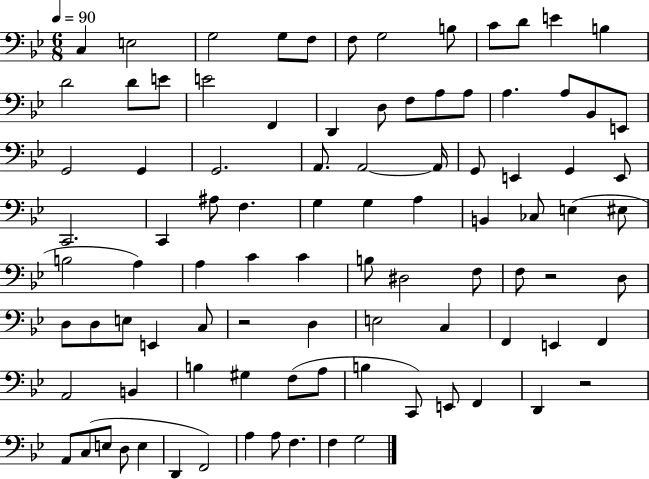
X:1
T:
M:6/8
L:1/8
Q:1/4=90
K:Bb clef=bass
C,2 =E,4 | G,4 G, F, | F, G,4 =B, | C D =E2 =B,2 |
D4 D =E | =E4 F,,2 | D,,2 D, F, A, A, | A,3 A, B,, =E,, |
G,,4 G,,2 | G,,6 | A,,3/2 A,,4- A,,/2 | G,, =E,,2 G,,2 =E,, |
C,,6 | C,,2 ^A, F,3 | G,2 G,2 A,2 | =B,,2 _C, (=E,2 ^E, |
=B,4 A,2) | A,2 C2 C2 | =B, ^D,4 F, | F, z4 D, |
D, D, =E, =E,,2 C, | z4 D,2 | =E,4 C,2 | F,,2 =E,,2 F,,2 |
A,,4 =B,,2 | =B,2 ^G,2 (F, A, | =B,2 C,,) =E,, F,,2 | D,,2 z4 |
A,, (C, =E, D, =E,2 | D,,2 F,,4) | A,2 A, F,3 | F,2 G,4 |]